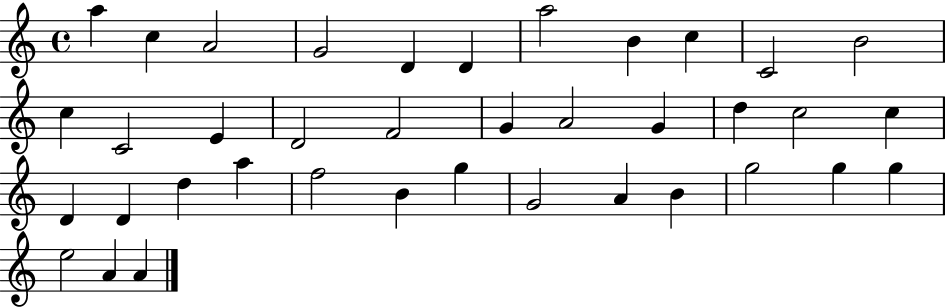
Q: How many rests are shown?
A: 0